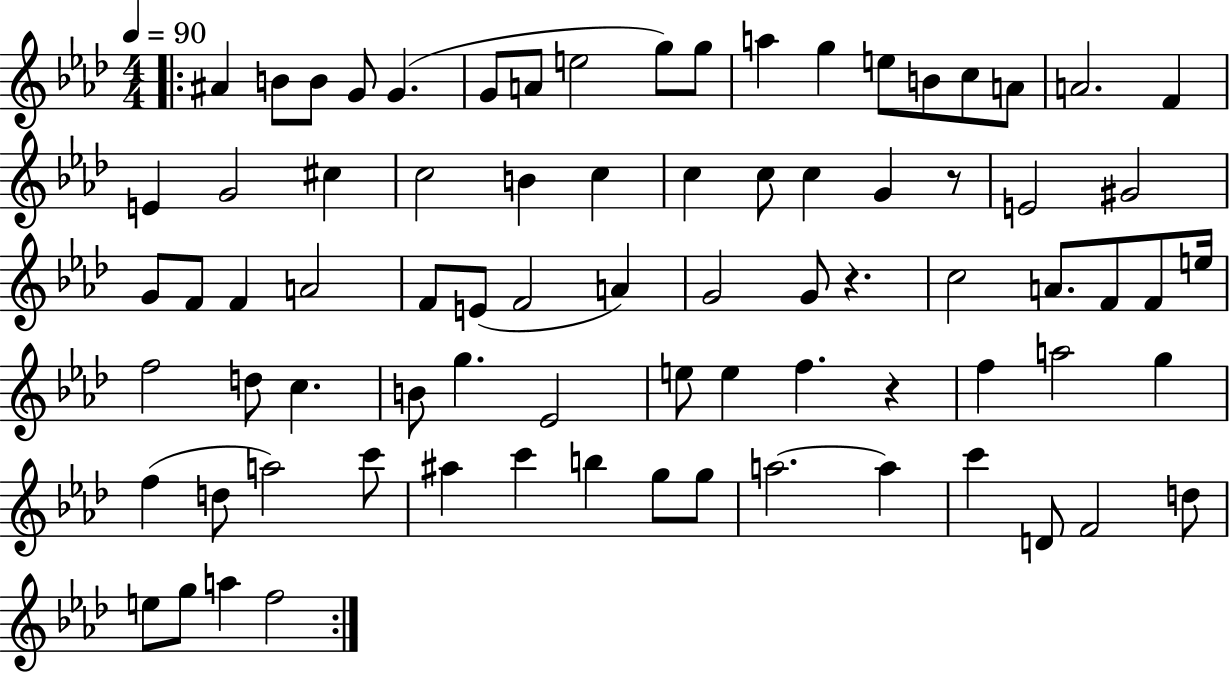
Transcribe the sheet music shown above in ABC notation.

X:1
T:
M:4/4
L:1/8
Q:1/4=90
K:Ab
|: ^A2 =B =B G (G3 | G =A =e4 g) g | =a2 g2 =e =B c =A | =A6 F2 |
=E2 G4 ^c2 | c4 =B2 c2 | c2 c c2 G2 z | =E4 ^G4 |
G F F2 =A4 | F (=E F4 =A2) | G4 G z3 | c4 =A3/2 F F =e/2 |
f4 =d c3 | =B g3 E4 | =e =e2 f3 z2 | f2 =a4 g2 |
(f2 =d =a4) c' | ^a2 c'2 =b2 g g | =a6- =a2 | c'2 =D F4 =d |
=e g =a2 f4 :|